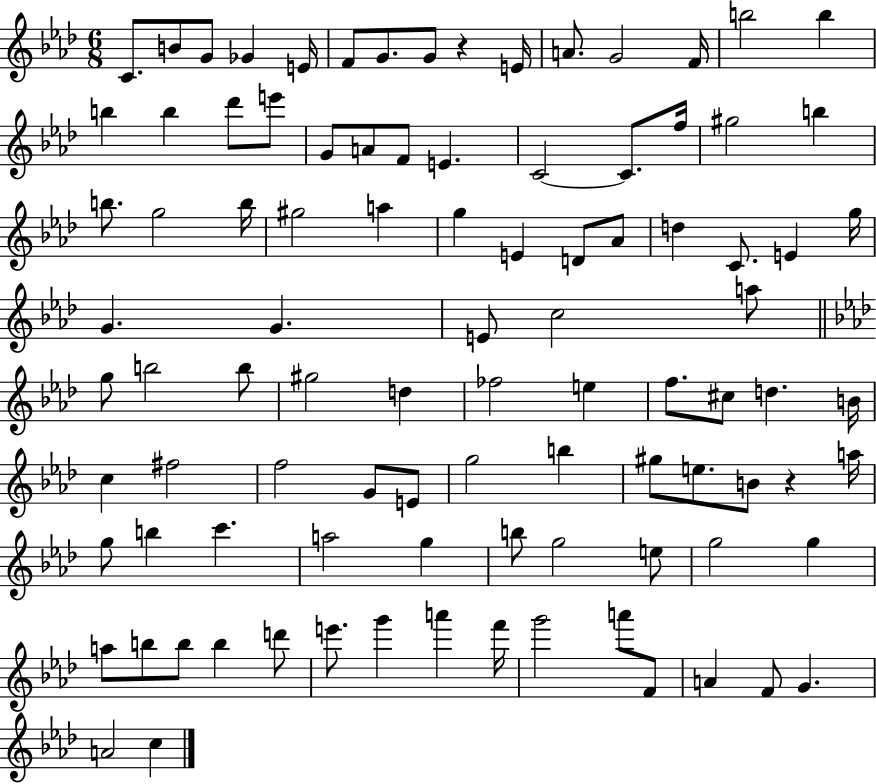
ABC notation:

X:1
T:
M:6/8
L:1/8
K:Ab
C3/2 =B G _G2 =E/2 | F G3/2 G z2 =E/2 | =A3/2 G4 F/2 | =b4 =b2 |
=b2 =b2 d' =e' | G =A F =E3 | C4- C3/2 f/2 | ^g4 =b2 |
=b3/2 g4 =b/2 | ^g4 =a2 | g2 =E2 =D A | =d2 C3/2 =E2 g/2 |
G3 G3 | =E c4 =a ||
K:Ab
g =b4 =b | ^g4 =d2 | _f4 =e2 | f3/2 ^c =d3 =B/2 |
c2 ^f4 | f4 G =E | g4 =b2 | ^g =e3/2 =B z2 =a/2 |
g =b2 c'3 | =a4 g2 | =b g4 =e | g4 g2 |
=a =b =b =b2 =d' | =e'3/2 g'2 =a'2 f'/2 | g'4 =a' F | =A2 F G3 |
=A4 c2 |]